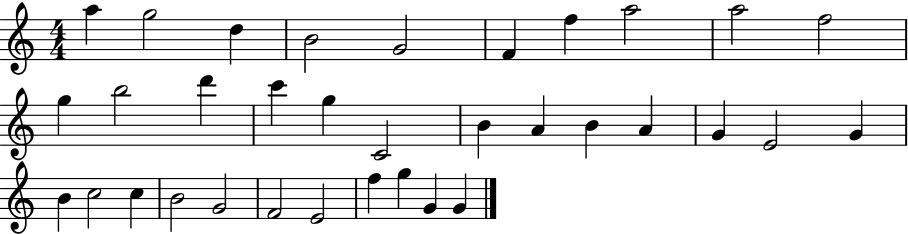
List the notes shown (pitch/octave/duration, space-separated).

A5/q G5/h D5/q B4/h G4/h F4/q F5/q A5/h A5/h F5/h G5/q B5/h D6/q C6/q G5/q C4/h B4/q A4/q B4/q A4/q G4/q E4/h G4/q B4/q C5/h C5/q B4/h G4/h F4/h E4/h F5/q G5/q G4/q G4/q